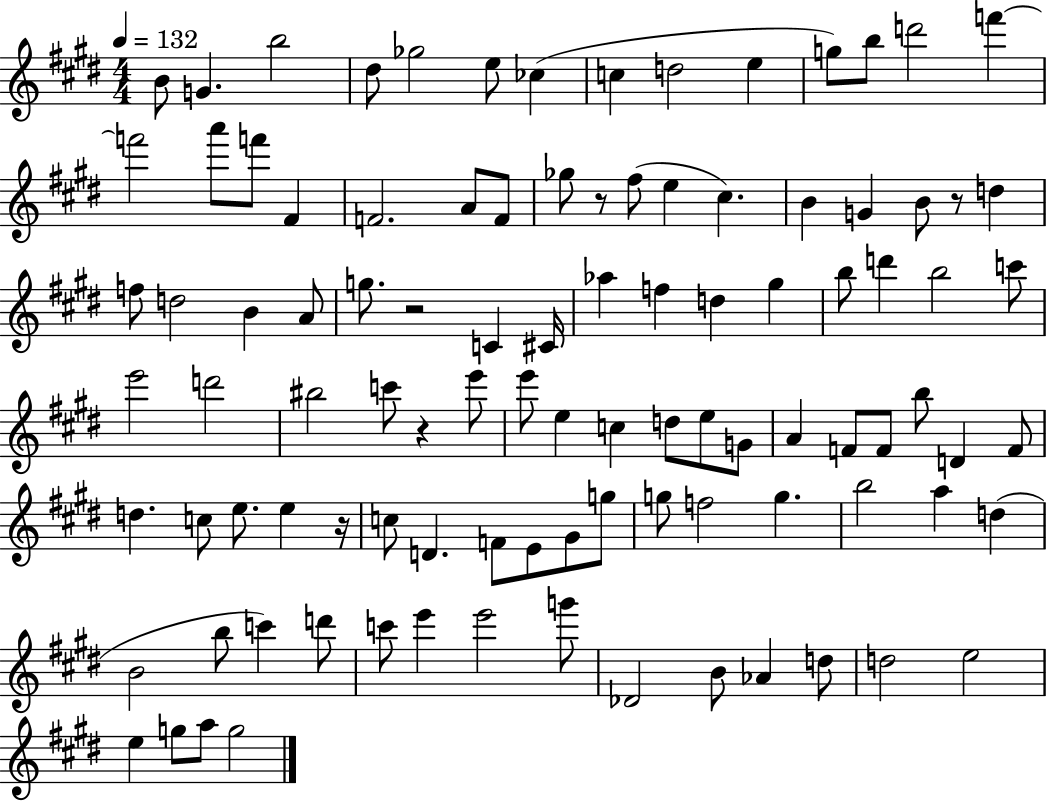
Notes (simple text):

B4/e G4/q. B5/h D#5/e Gb5/h E5/e Cb5/q C5/q D5/h E5/q G5/e B5/e D6/h F6/q F6/h A6/e F6/e F#4/q F4/h. A4/e F4/e Gb5/e R/e F#5/e E5/q C#5/q. B4/q G4/q B4/e R/e D5/q F5/e D5/h B4/q A4/e G5/e. R/h C4/q C#4/s Ab5/q F5/q D5/q G#5/q B5/e D6/q B5/h C6/e E6/h D6/h B#5/h C6/e R/q E6/e E6/e E5/q C5/q D5/e E5/e G4/e A4/q F4/e F4/e B5/e D4/q F4/e D5/q. C5/e E5/e. E5/q R/s C5/e D4/q. F4/e E4/e G#4/e G5/e G5/e F5/h G5/q. B5/h A5/q D5/q B4/h B5/e C6/q D6/e C6/e E6/q E6/h G6/e Db4/h B4/e Ab4/q D5/e D5/h E5/h E5/q G5/e A5/e G5/h